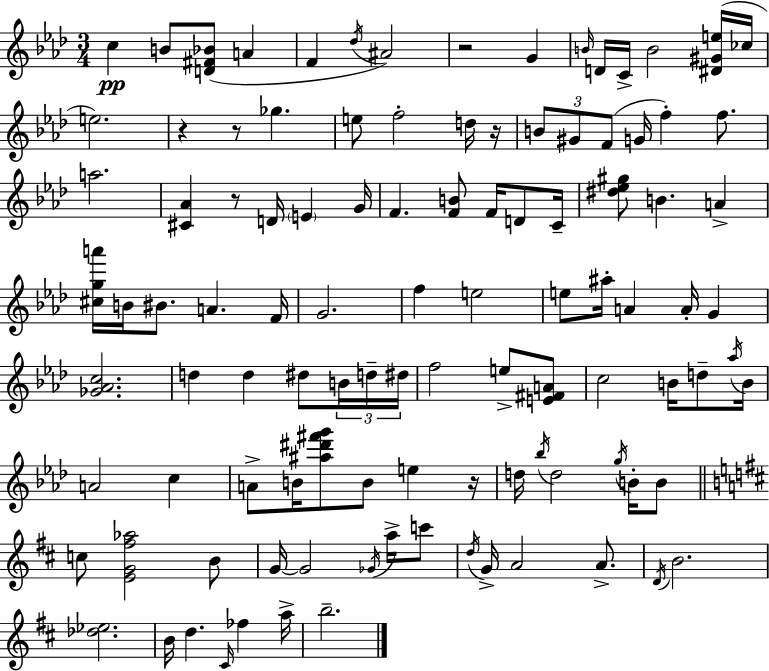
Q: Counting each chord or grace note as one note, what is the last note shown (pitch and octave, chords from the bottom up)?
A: B5